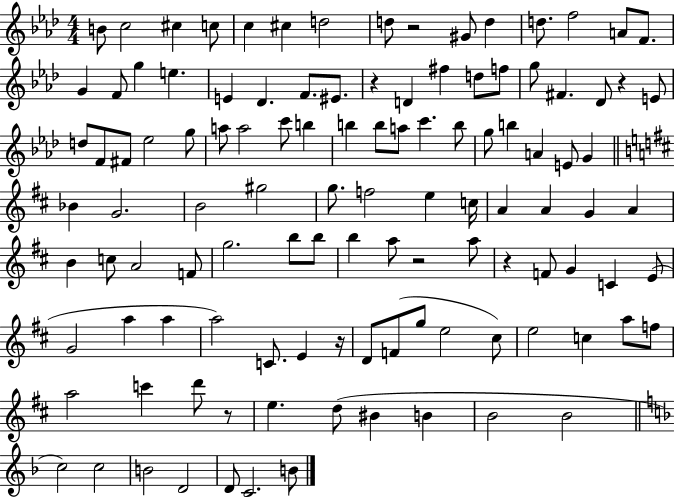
X:1
T:
M:4/4
L:1/8
K:Ab
=B c4 ^c2 =c | c2 ^c2 =d4 | =d z4 ^G =d2 | =d3/2 f4 =A F3/2 |
G2 F g2 =e3 | =E2 D3 F3/2 ^E3/2 | z2 =D2 ^f2 =d =f | g ^F3 D z2 =E |
=d F ^F e4 g | =a =a4 c' =b2 | =b2 =b =a c'3 =b | g =b2 =A2 =E G2 ||
K:D
_B2 G6 | B4 ^g4 | g3/2 =f4 e2 =c/2 | A2 A2 G2 A2 |
B2 =c A4 =F | g6 b b | b2 a z4 a | z2 =F G2 =C2 (E |
G4 a2 a2 | a4) =C3/2 E2 z/2 | D (=F g e4 c) | e4 =c2 a =f |
a4 =c'2 d' z | e3 (d ^B2 =B2 | B4 B4 ||
K:Dm
c4) c4 | =B4 D4 | D C6 =B |]